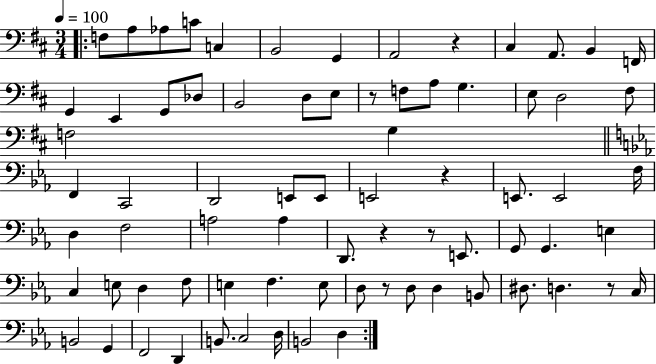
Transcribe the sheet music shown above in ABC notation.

X:1
T:
M:3/4
L:1/8
Q:1/4=100
K:D clef=bass
|: =F, A, _A, =C =C,2 | B,,4 G,,2 | A,,4 z2 | C,2 A,,3/2 B,,2 =F,,/2 |
G,,2 E,,2 G,, _D, | B,,4 D, E, | z =F, A, G,3 | E, D,4 F, |
=F,4 G,2 ||
K:Cm clef=bass
F,,2 C,,4 | D,,4 =E,, =E,, | =E,,4 z2 | =E,,3/2 =E,,4 F,/2 |
D,2 F,4 | =A,4 =A,2 | D,,3/2 z2 z =E,,3/2 | G,, G,,3 =E,2 |
C,2 =E, D,2 F, | =E,2 F,3 =E, | D, z D, D,2 =B,, | ^D,3/2 =D,3 z C,/2 |
=B,,4 G,,2 | F,,4 D,,2 | =B,,3/2 C,4 D,/2 | =B,,4 D,2 :|